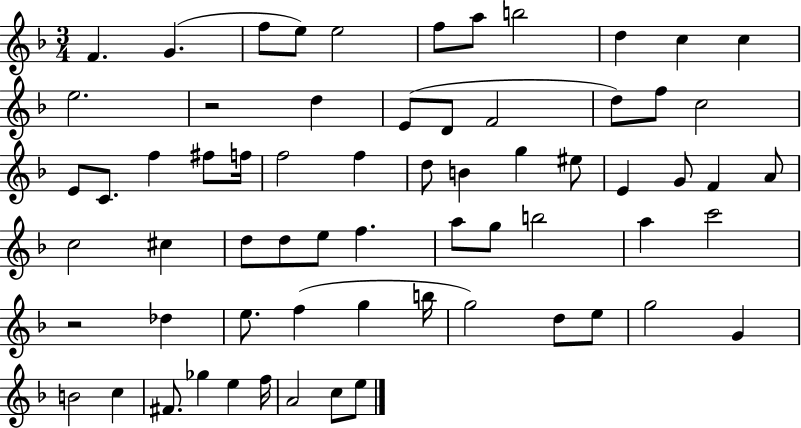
{
  \clef treble
  \numericTimeSignature
  \time 3/4
  \key f \major
  f'4. g'4.( | f''8 e''8) e''2 | f''8 a''8 b''2 | d''4 c''4 c''4 | \break e''2. | r2 d''4 | e'8( d'8 f'2 | d''8) f''8 c''2 | \break e'8 c'8. f''4 fis''8 f''16 | f''2 f''4 | d''8 b'4 g''4 eis''8 | e'4 g'8 f'4 a'8 | \break c''2 cis''4 | d''8 d''8 e''8 f''4. | a''8 g''8 b''2 | a''4 c'''2 | \break r2 des''4 | e''8. f''4( g''4 b''16 | g''2) d''8 e''8 | g''2 g'4 | \break b'2 c''4 | fis'8. ges''4 e''4 f''16 | a'2 c''8 e''8 | \bar "|."
}